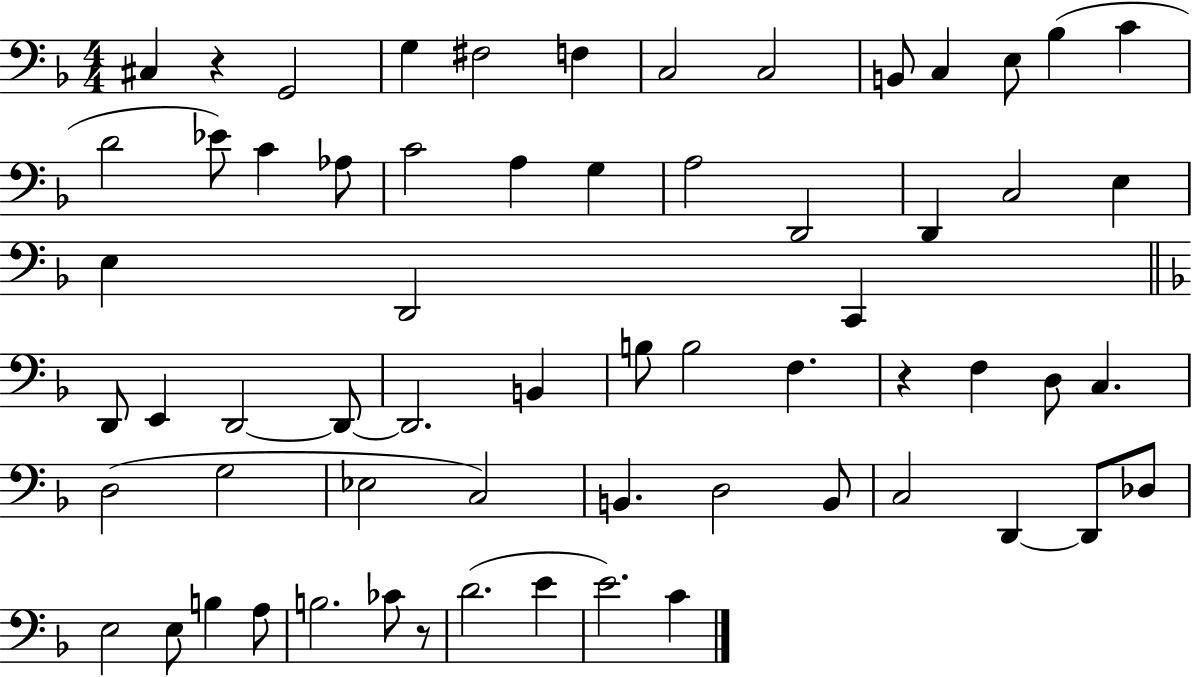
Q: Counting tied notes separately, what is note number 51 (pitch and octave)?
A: E3